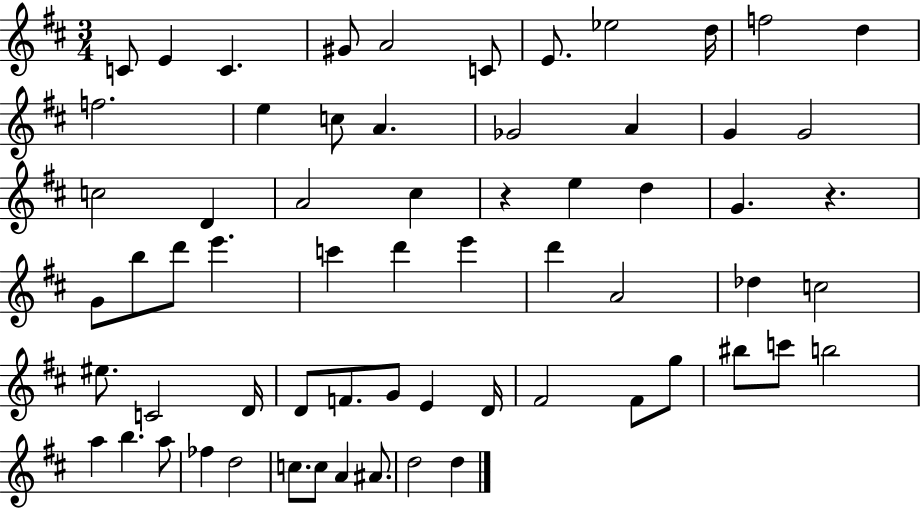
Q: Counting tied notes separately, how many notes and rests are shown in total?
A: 64